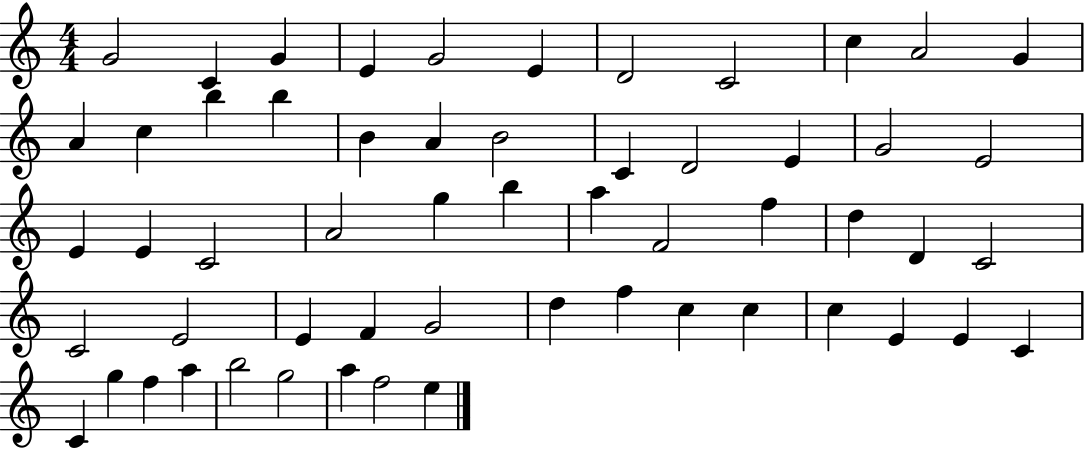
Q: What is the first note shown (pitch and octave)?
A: G4